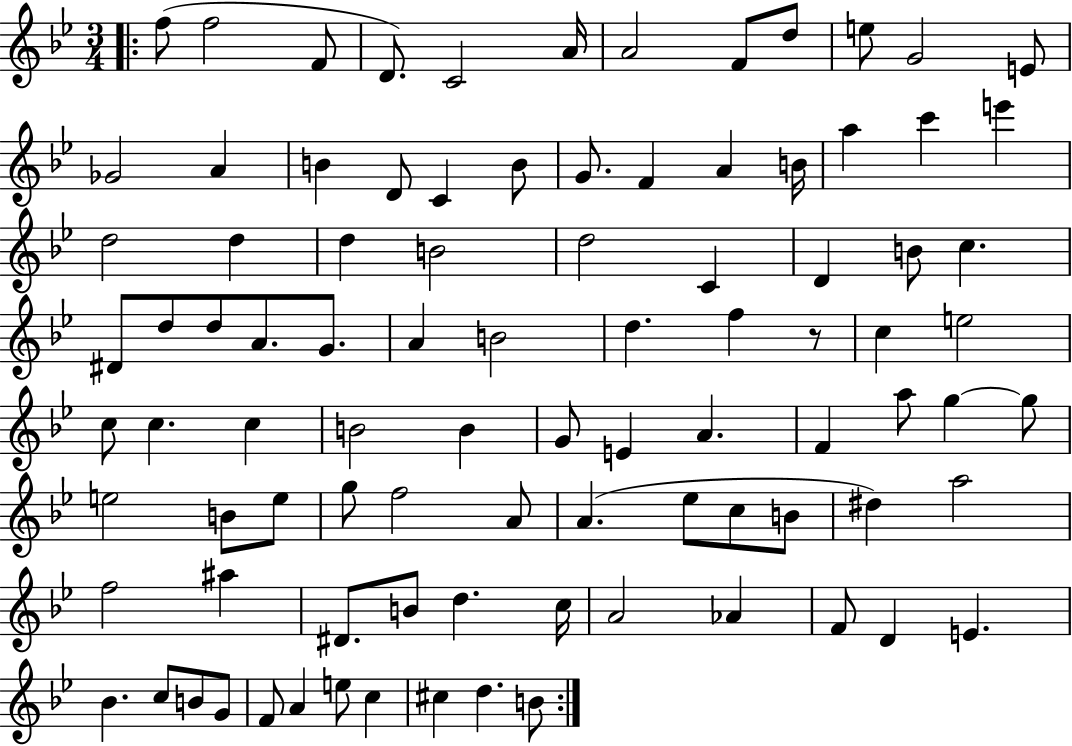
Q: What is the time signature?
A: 3/4